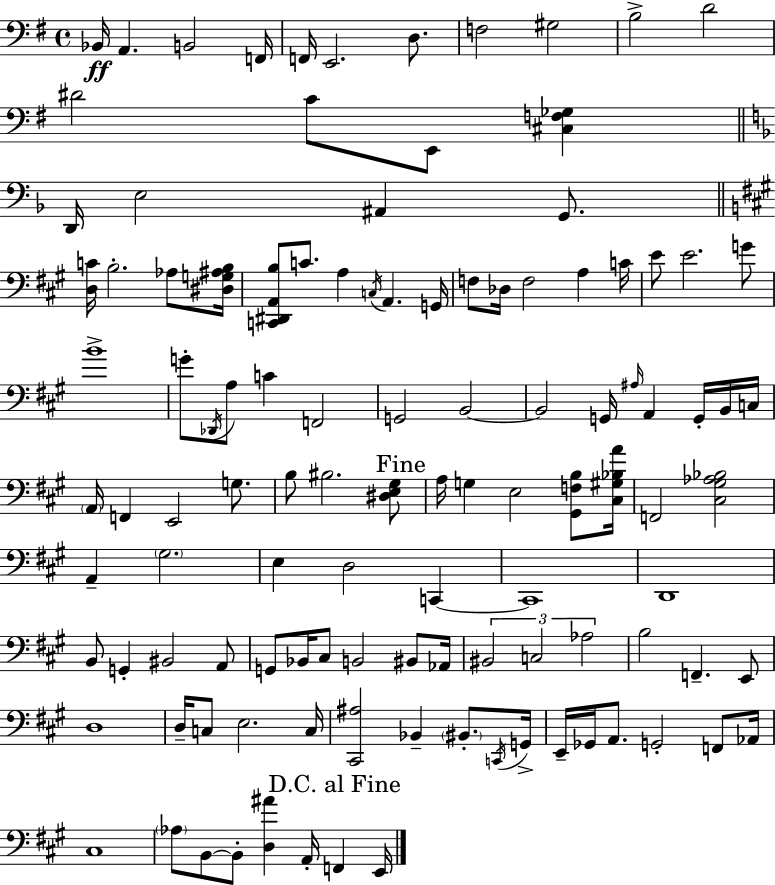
{
  \clef bass
  \time 4/4
  \defaultTimeSignature
  \key g \major
  bes,16\ff a,4. b,2 f,16 | f,16 e,2. d8. | f2 gis2 | b2-> d'2 | \break dis'2 c'8 e,8 <cis f ges>4 | \bar "||" \break \key d \minor d,16 e2 ais,4 g,8. | \bar "||" \break \key a \major <d c'>16 b2.-. aes8 <dis g ais b>16 | <c, dis, a, b>8 c'8. a4 \acciaccatura { c16 } a,4. g,16 | f8 des16 f2 a4 c'16 | e'8 e'2. g'8 | \break b'1-> | g'8-. \acciaccatura { des,16 } a8 c'4 f,2 | g,2 b,2~ | b,2 g,16 \grace { ais16 } a,4 g,16-. b,16 c16 | \break \parenthesize a,16 f,4 e,2 g8. | b8 bis2. <dis e gis>8 | \once \override Score.RehearsalMark.break-visibility = #begin-of-line-invisible \once \override Score.RehearsalMark.self-alignment-X = #RIGHT \mark "Fine" a16 g4 e2 <gis, f b>8 <cis gis bes a'>16 | f,2 <cis gis aes bes>2 | \break a,4-- \parenthesize gis2. | e4 d2 c,4~ | c,1 | d,1 | \break b,8 g,4-. bis,2 a,8 | g,8 bes,16 cis8 b,2 bis,8 aes,16 | \tuplet 3/2 { bis,2 c2 aes2 } | b2 f,4.-- e,8 | \break d1 | d16-- c8 e2. c16 | <cis, ais>2 bes,4-- \parenthesize bis,8.-. \acciaccatura { c,16 } g,16-> | e,16-- ges,16 a,8. g,2-. f,8 aes,16 | \break cis1 | \parenthesize aes8 b,8~ b,8-. <d ais'>4 a,16-. f,4 e,16 | \once \override Score.RehearsalMark.break-visibility = #begin-of-line-invisible \once \override Score.RehearsalMark.self-alignment-X = #RIGHT \mark "D.C. al Fine" \bar "|."
}